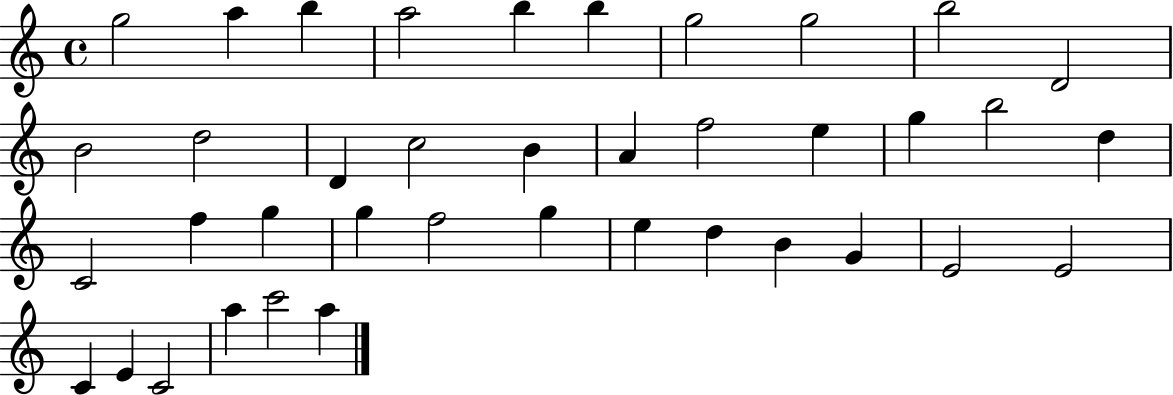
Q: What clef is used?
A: treble